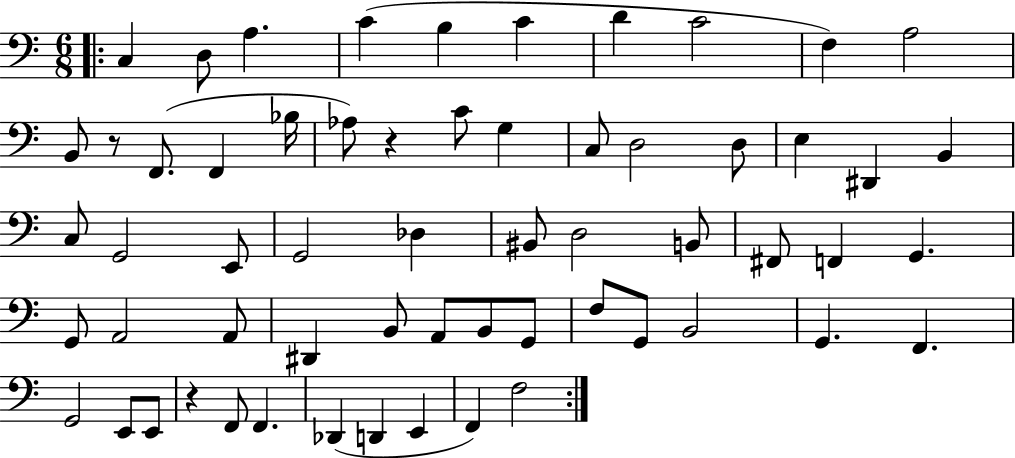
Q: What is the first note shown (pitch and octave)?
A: C3